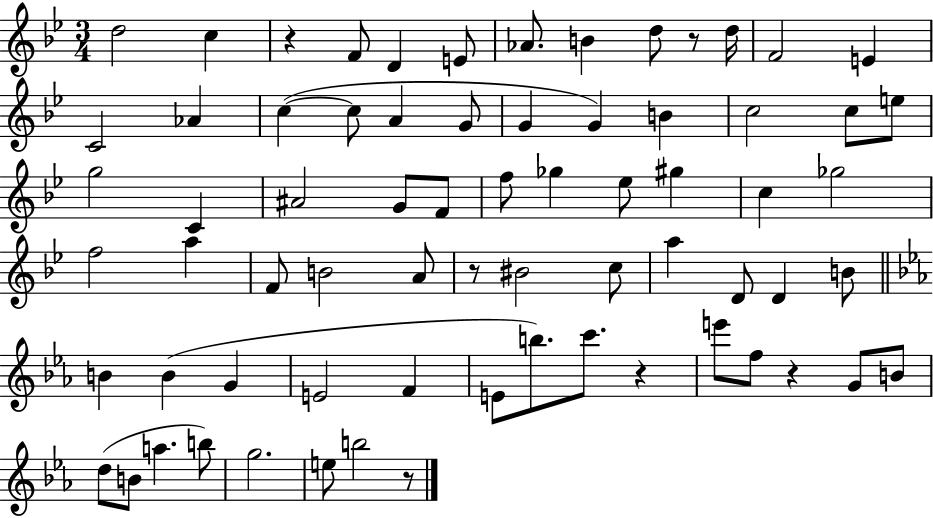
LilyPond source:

{
  \clef treble
  \numericTimeSignature
  \time 3/4
  \key bes \major
  d''2 c''4 | r4 f'8 d'4 e'8 | aes'8. b'4 d''8 r8 d''16 | f'2 e'4 | \break c'2 aes'4 | c''4~( c''8 a'4 g'8 | g'4 g'4) b'4 | c''2 c''8 e''8 | \break g''2 c'4 | ais'2 g'8 f'8 | f''8 ges''4 ees''8 gis''4 | c''4 ges''2 | \break f''2 a''4 | f'8 b'2 a'8 | r8 bis'2 c''8 | a''4 d'8 d'4 b'8 | \break \bar "||" \break \key ees \major b'4 b'4( g'4 | e'2 f'4 | e'8 b''8.) c'''8. r4 | e'''8 f''8 r4 g'8 b'8 | \break d''8( b'8 a''4. b''8) | g''2. | e''8 b''2 r8 | \bar "|."
}